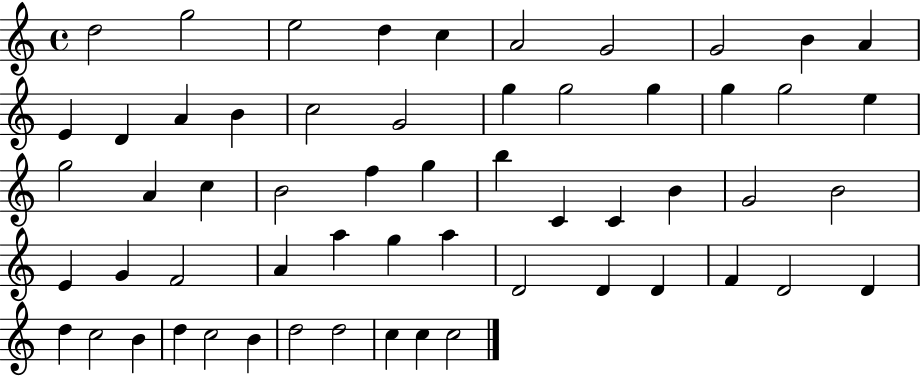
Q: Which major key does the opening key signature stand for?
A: C major